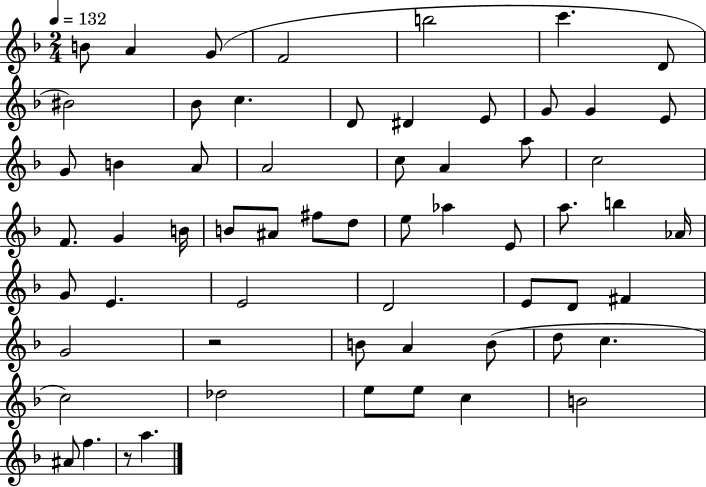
X:1
T:
M:2/4
L:1/8
Q:1/4=132
K:F
=B A2 (G | F4 | =b4 | c'3 D |
^B4) | B c3 | D ^D2 E | G G2 E |
G =B2 A | A4 | c A2 a | c4 |
F3/2 G2 =B/2 | =B ^A ^f d | e _a2 E | a3/2 =b2 _A/2 |
G E3 | E4 | D4 | E D ^F2 |
G4 | z4 | =B A2 (=B | d c3 |
c4) | _d4 | e e c2 | =B4 |
^A f3 | z a3 |]